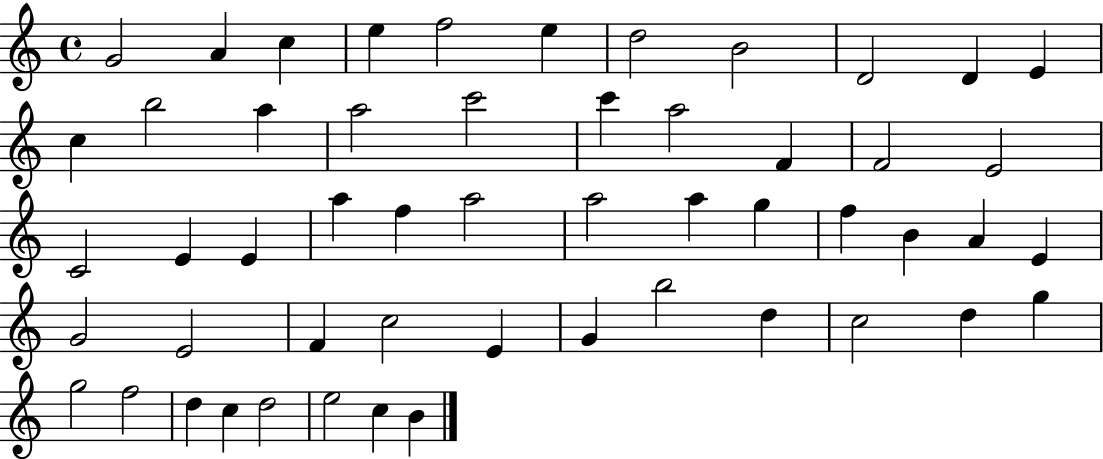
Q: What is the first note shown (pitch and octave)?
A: G4